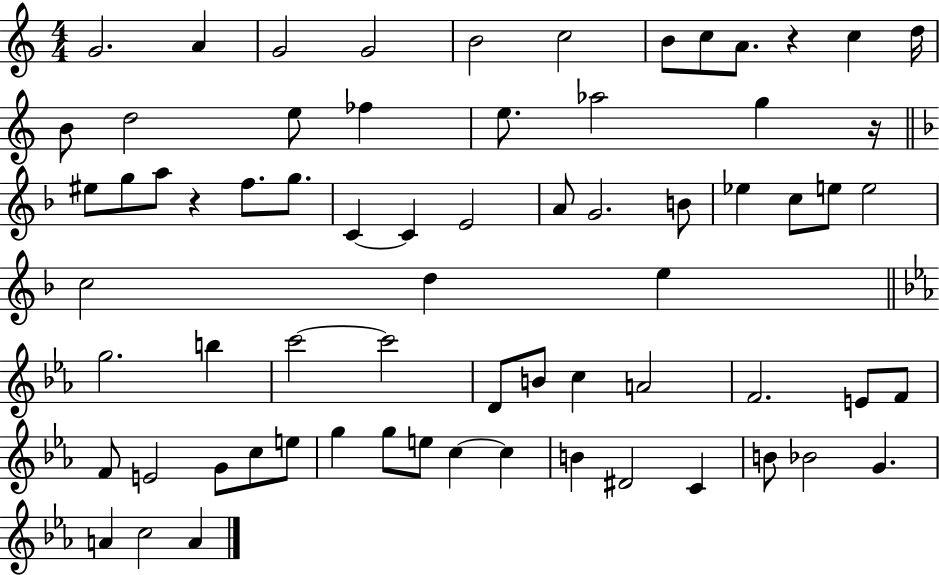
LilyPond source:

{
  \clef treble
  \numericTimeSignature
  \time 4/4
  \key c \major
  g'2. a'4 | g'2 g'2 | b'2 c''2 | b'8 c''8 a'8. r4 c''4 d''16 | \break b'8 d''2 e''8 fes''4 | e''8. aes''2 g''4 r16 | \bar "||" \break \key f \major eis''8 g''8 a''8 r4 f''8. g''8. | c'4~ c'4 e'2 | a'8 g'2. b'8 | ees''4 c''8 e''8 e''2 | \break c''2 d''4 e''4 | \bar "||" \break \key c \minor g''2. b''4 | c'''2~ c'''2 | d'8 b'8 c''4 a'2 | f'2. e'8 f'8 | \break f'8 e'2 g'8 c''8 e''8 | g''4 g''8 e''8 c''4~ c''4 | b'4 dis'2 c'4 | b'8 bes'2 g'4. | \break a'4 c''2 a'4 | \bar "|."
}